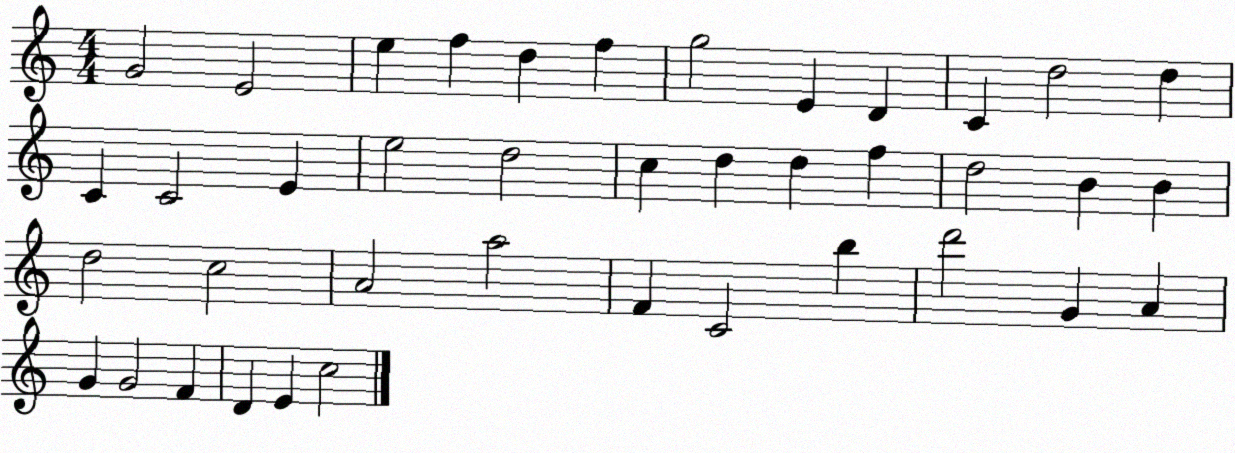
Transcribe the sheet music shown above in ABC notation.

X:1
T:
M:4/4
L:1/8
K:C
G4 E4 | e2 f2 d2 f2 | g4 E2 D2 | C2 d4 d2 |
C2 C4 E2 | e4 d4 | c2 d2 d2 f2 | d4 B2 B2 |
d4 c4 | A4 a4 | F2 C4 b2 | d'4 G2 A2 |
G2 G4 F2 | D2 E2 c4 |]